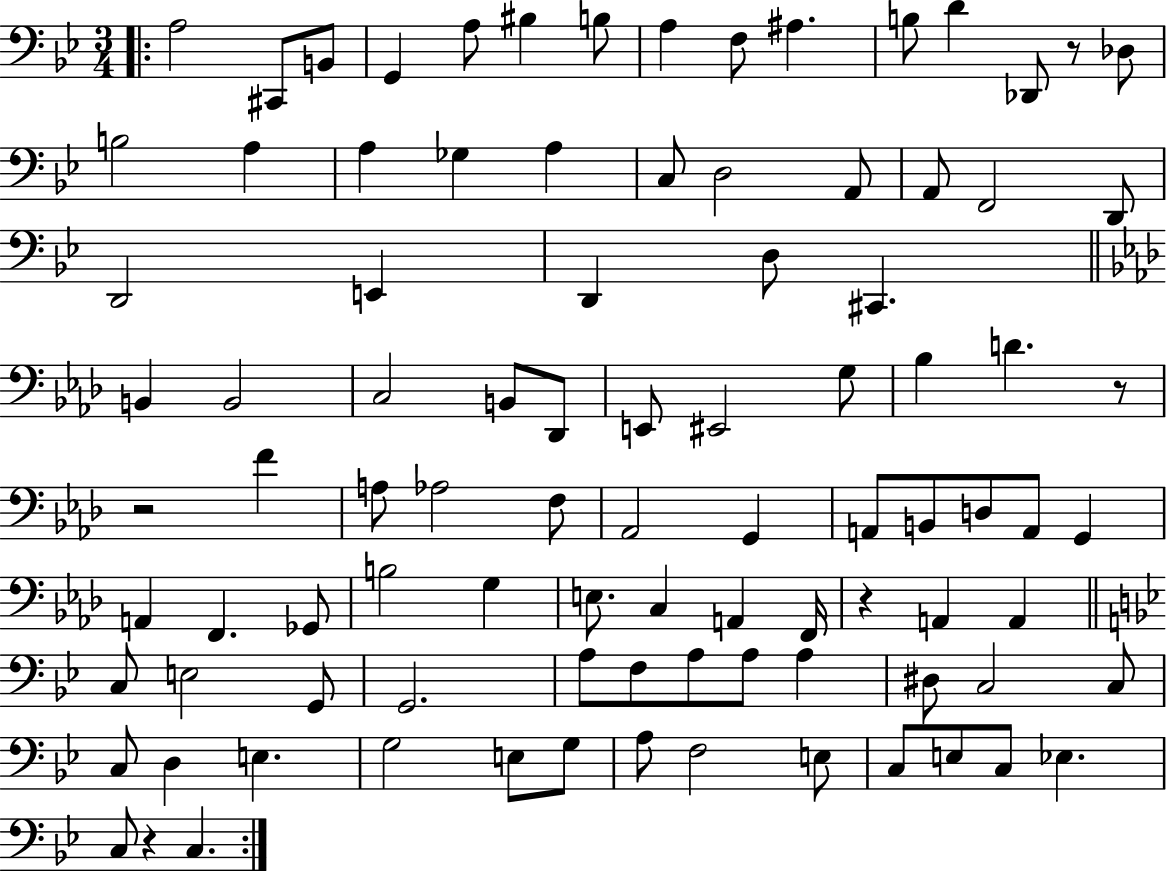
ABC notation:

X:1
T:
M:3/4
L:1/8
K:Bb clef=bass
|: A,4 ^C,, =B,, | G,,2 A, ^B,2 =B, | A,2 F, ^A,3 | =B, D2 _D,, z _D, |
=B,4 A,2 | A,2 _G,2 A,2 | C, D,4 A,, | A,, F,,4 D,, |
D,,4 =E,,2 | D,,2 D, ^C,,3 ||
K:Ab clef=bass
=B,,2 =B,,4 | C,4 =B,, D,, | =E,, ^E,,4 G, | B,2 =D3 z |
z4 F2 | =A, _A,4 F, | A,,4 G,,2 | =A,, =B,, =D, =A,, G,,2 |
=A,,2 F,,3 _G,, | =B,4 G,2 | =E,3/2 C,2 =A,,2 F,,/2 | z2 =A,,2 =A,,2 ||
K:Bb clef=bass
C, =E,4 G,, | G,,6 | A, F, A, A, A,2 | ^D, C,4 C, |
C, D,2 =E,3 | G,4 =E, G, | A, F,4 =E, | C, =E, C, _E,3 |
C, z2 C,3 :|